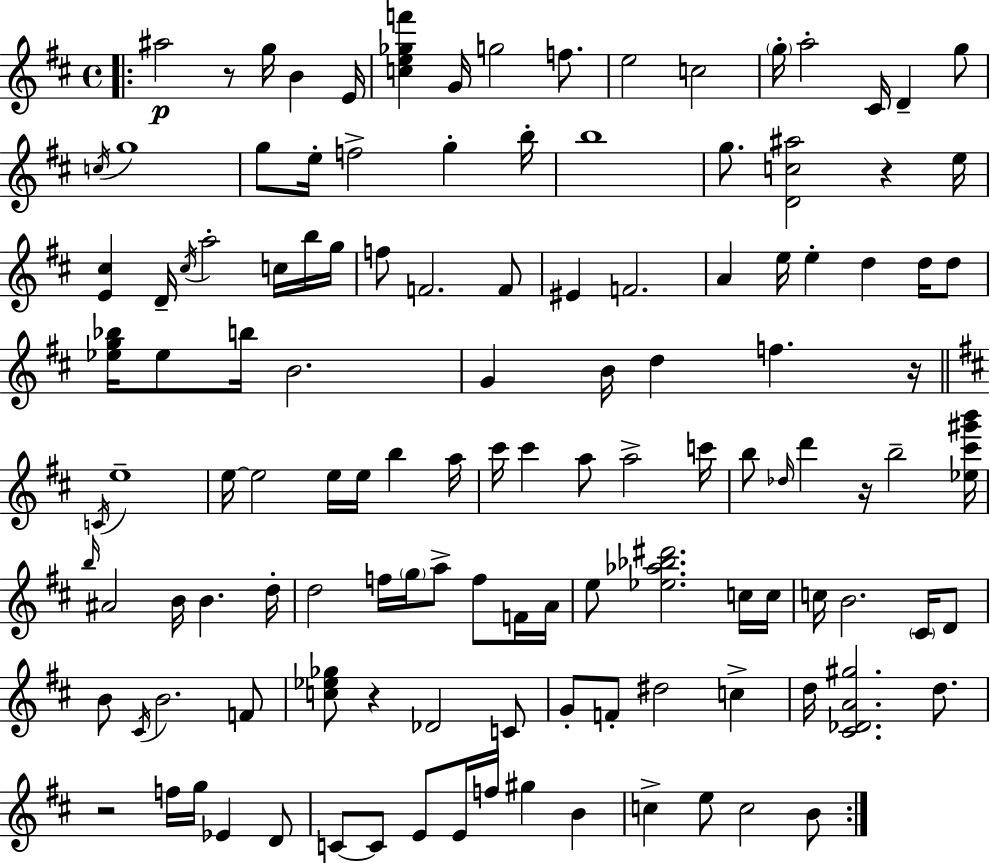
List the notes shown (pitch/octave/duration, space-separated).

A#5/h R/e G5/s B4/q E4/s [C5,E5,Gb5,F6]/q G4/s G5/h F5/e. E5/h C5/h G5/s A5/h C#4/s D4/q G5/e {C5/s} G5/w G5/e E5/s F5/h G5/q B5/s B5/w G5/e. [D4,C5,A#5]/h R/q E5/s [E4,C#5]/q D4/s {C#5/s} A5/h C5/s B5/s G5/s F5/e F4/h. F4/e E#4/q F4/h. A4/q E5/s E5/q D5/q D5/s D5/e [Eb5,G5,Bb5]/s Eb5/e B5/s B4/h. G4/q B4/s D5/q F5/q. R/s {C4/s} E5/w E5/s E5/h E5/s E5/s B5/q A5/s C#6/s C#6/q A5/e A5/h C6/s B5/e {Db5/s} D6/q R/s B5/h [Eb5,C#6,G#6,B6]/s {B5/s} A#4/h B4/s B4/q. D5/s D5/h F5/s G5/s A5/e F5/e F4/s A4/s E5/e [Eb5,Ab5,Bb5,D#6]/h. C5/s C5/s C5/s B4/h. C#4/s D4/e B4/e {C#4/s} B4/h. F4/e [C5,Eb5,Gb5]/e R/q Db4/h C4/e G4/e F4/e D#5/h C5/q D5/s [C#4,Db4,A4,G#5]/h. D5/e. R/h F5/s G5/s Eb4/q D4/e C4/e C4/e E4/e E4/s F5/s G#5/q B4/q C5/q E5/e C5/h B4/e